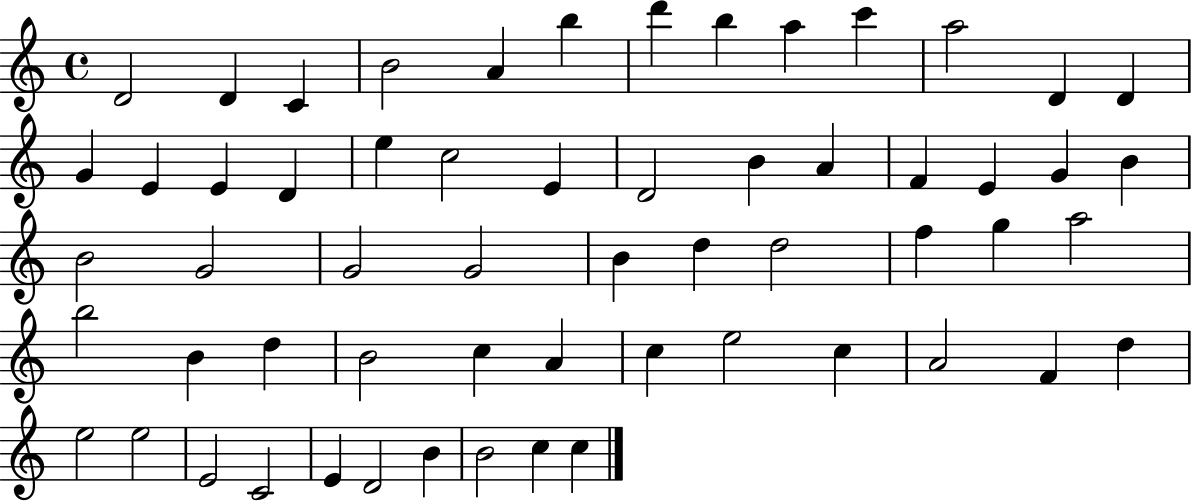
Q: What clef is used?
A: treble